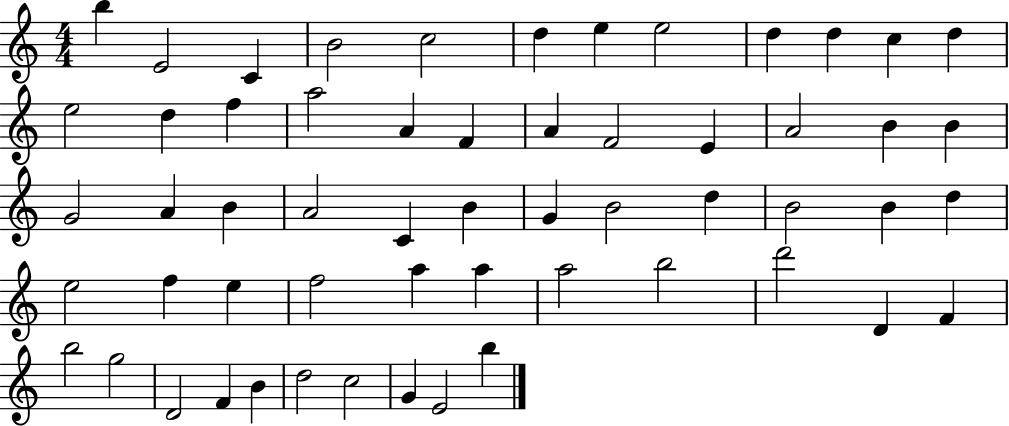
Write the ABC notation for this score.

X:1
T:
M:4/4
L:1/8
K:C
b2 E4 C2 | B4 c4 | d2 e2 e4 | d2 d2 c2 d2 |
e4 d2 f2 | a4 A2 F2 | A2 F4 E2 | A4 B2 B2 |
G4 A2 B2 | A4 C2 B2 | G2 B4 d2 | B4 B2 d2 |
e4 f2 e2 | f4 a2 a2 | a4 b4 | d'4 D2 F2 |
b4 g4 | D4 F2 B2 | d4 c4 | G2 E4 b2 |]